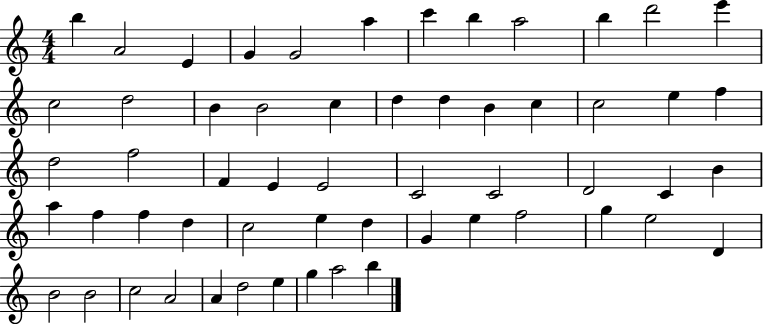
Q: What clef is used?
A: treble